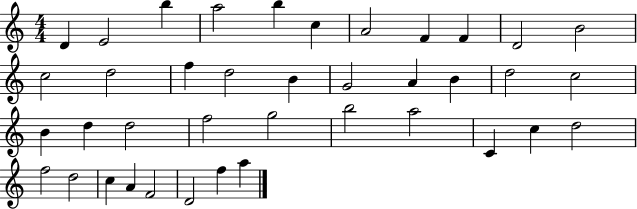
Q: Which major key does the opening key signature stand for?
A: C major